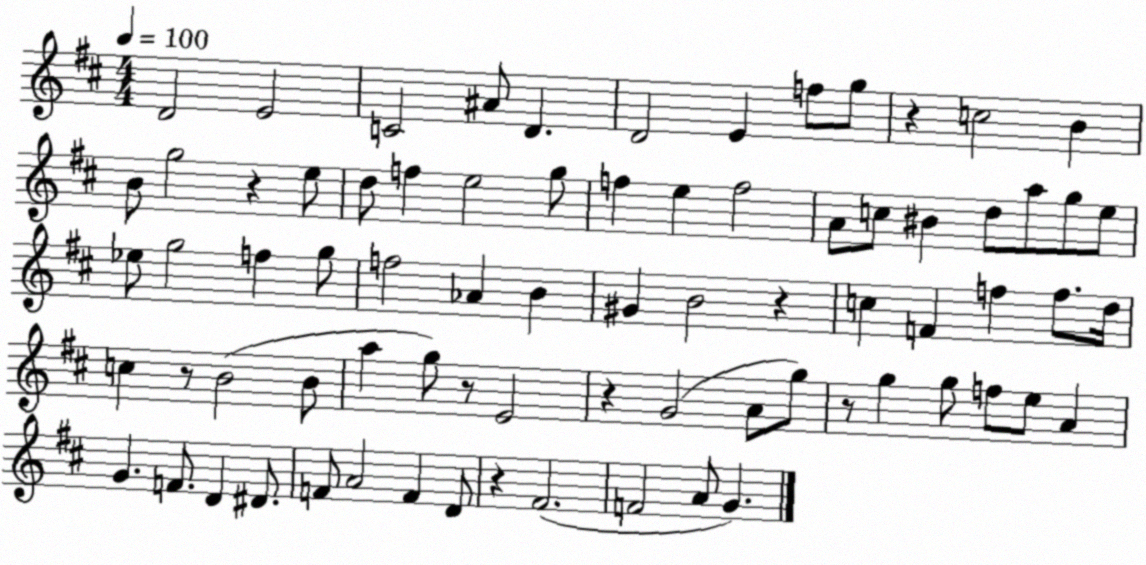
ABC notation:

X:1
T:
M:4/4
L:1/8
Q:1/4=100
K:D
D4 E4 | =C4 ^A D3 | D4 E2 =f g | z2 =c4 B2 |
B g4 z2 e | d =f2 e4 g | =f2 e2 =f4 | A =c ^B2 d a g e |
_e g4 =f2 g | =f4 _A2 B2 | ^G2 B4 z2 | =c2 =F2 =f2 =f3/2 d/2 |
=c2 z (B4 B | a2 g) z E4 | z2 (G4 A g) | z g2 g =f e A2 |
G3 =F3/2 D2 ^D3/2 | =F A4 =F2 D | z2 (F6 | =F4 A G3) |]